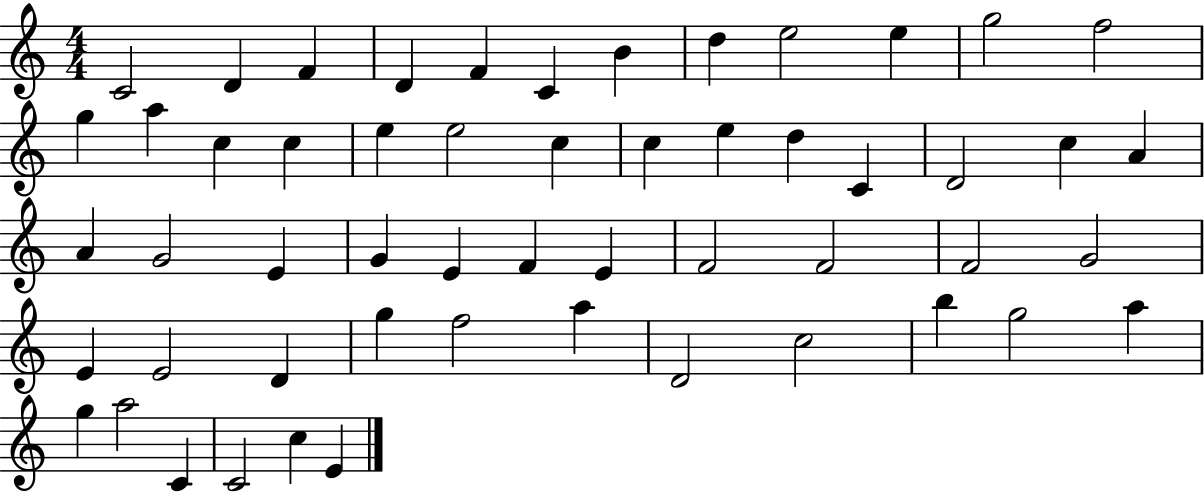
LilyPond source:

{
  \clef treble
  \numericTimeSignature
  \time 4/4
  \key c \major
  c'2 d'4 f'4 | d'4 f'4 c'4 b'4 | d''4 e''2 e''4 | g''2 f''2 | \break g''4 a''4 c''4 c''4 | e''4 e''2 c''4 | c''4 e''4 d''4 c'4 | d'2 c''4 a'4 | \break a'4 g'2 e'4 | g'4 e'4 f'4 e'4 | f'2 f'2 | f'2 g'2 | \break e'4 e'2 d'4 | g''4 f''2 a''4 | d'2 c''2 | b''4 g''2 a''4 | \break g''4 a''2 c'4 | c'2 c''4 e'4 | \bar "|."
}